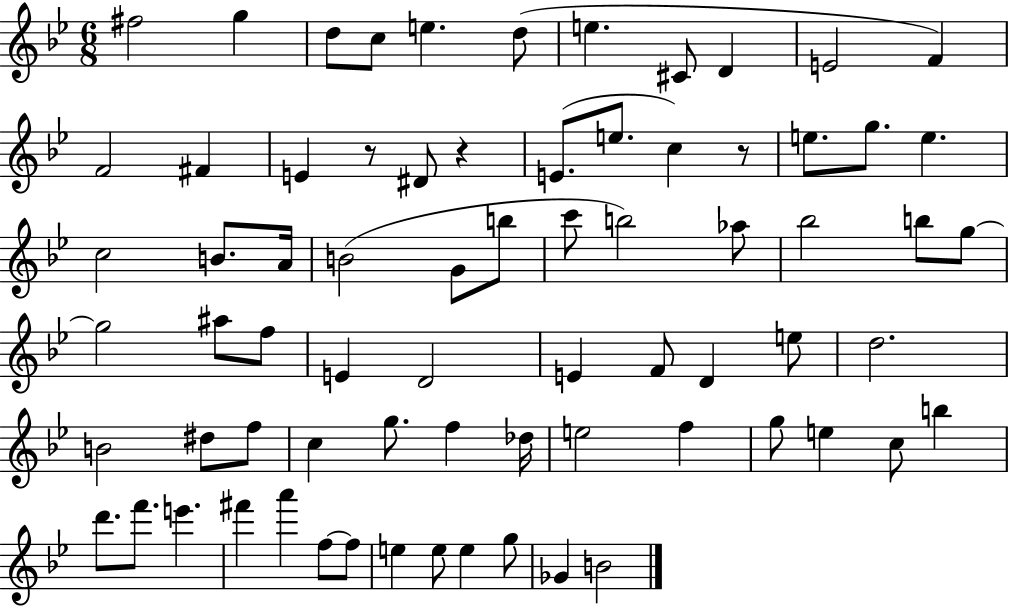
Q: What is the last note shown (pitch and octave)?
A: B4